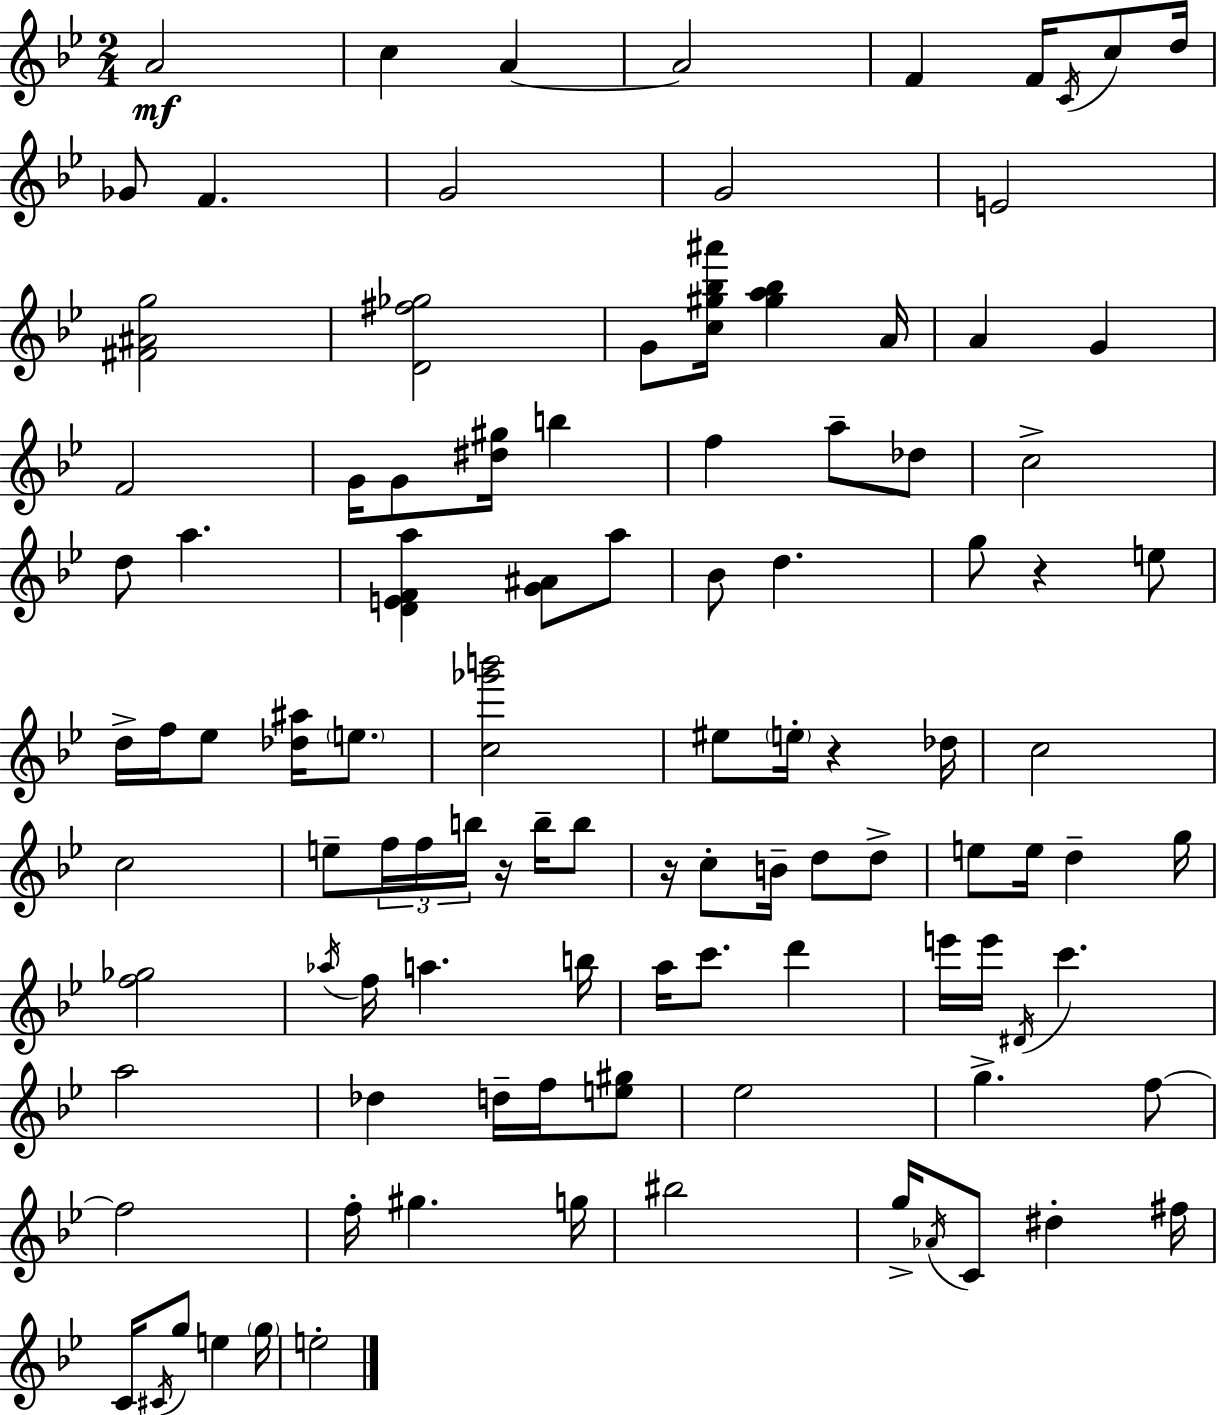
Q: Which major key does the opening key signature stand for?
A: Bb major